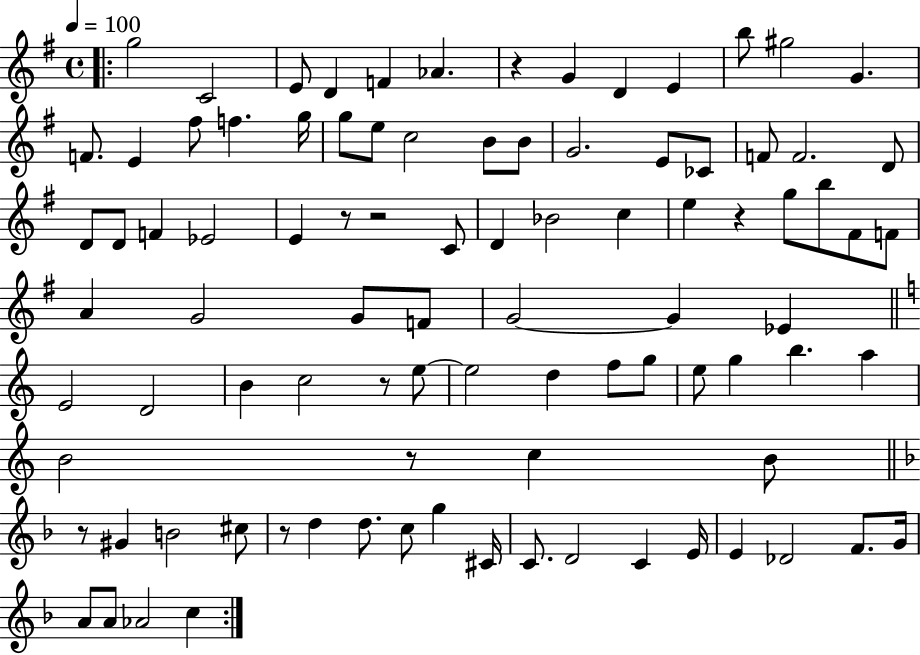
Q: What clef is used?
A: treble